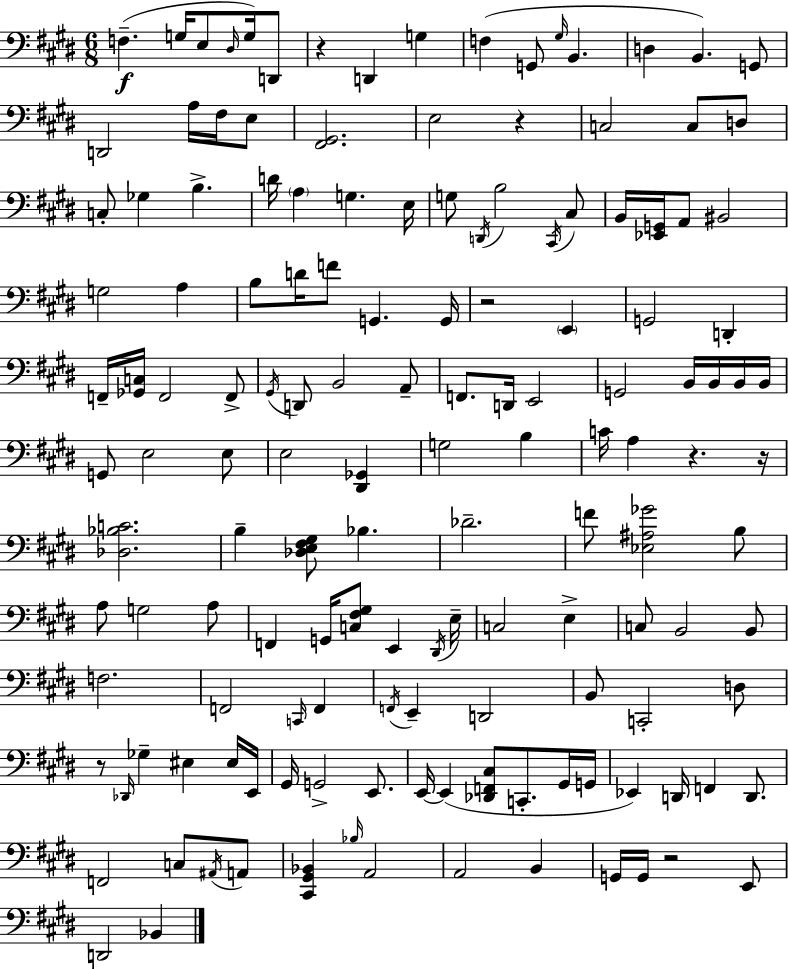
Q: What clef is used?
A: bass